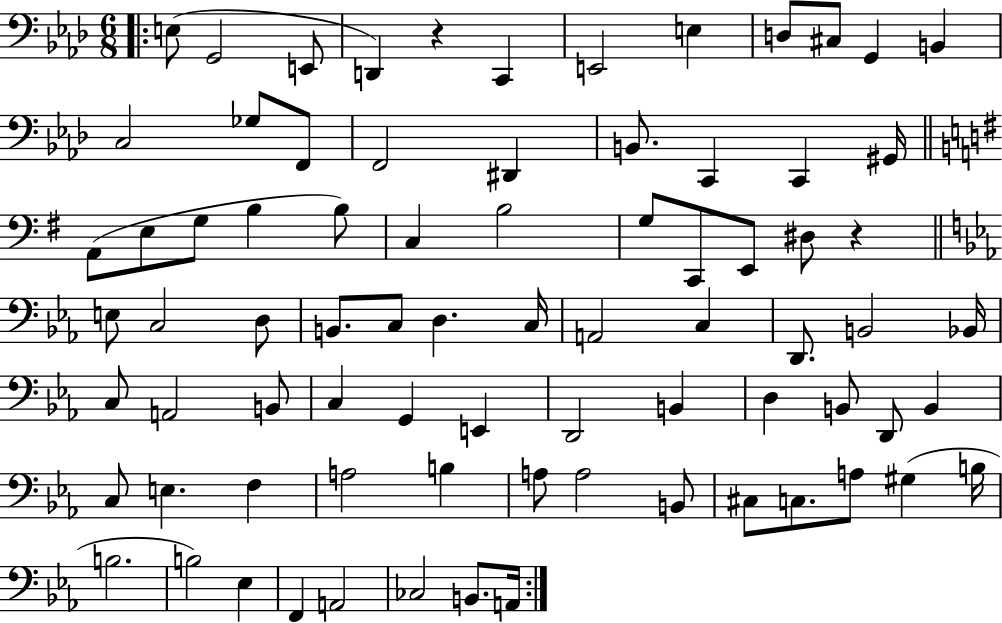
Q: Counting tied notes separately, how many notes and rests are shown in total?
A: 78